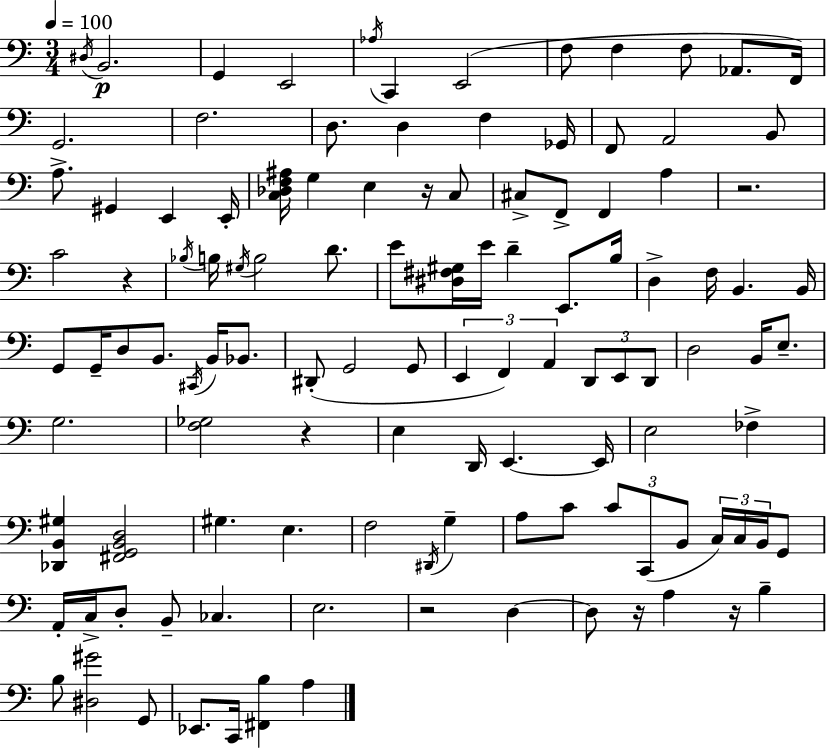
{
  \clef bass
  \numericTimeSignature
  \time 3/4
  \key a \minor
  \tempo 4 = 100
  \acciaccatura { dis16 }\p b,2. | g,4 e,2 | \acciaccatura { aes16 } c,4 e,2( | f8 f4 f8 aes,8. f,16) | \break g,2. | f2. | d8. d4 f4 ges,16 | f,8 a,2 b,8 | \break a8.-> gis,4 e,4 e,16-. | <c des f ais>16 g4 e4 r16 c8 | cis8-> f,8-> f,4 a4 | r2. | \break c'2 r4 | \acciaccatura { bes16 } b16 \acciaccatura { gis16 } b2 d'8. | e'8 <dis fis gis>16 e'16 d'4-- e,8. b16 | d4-> f16 b,4. b,16 | \break g,8 g,16-- d8 b,8. \acciaccatura { cis,16 } b,16 bes,8. | dis,8-.( g,2 g,8 | \tuplet 3/2 { e,4 f,4) a,4 } \tuplet 3/2 { d,8 e,8 d,8 } | d2 b,16 e8.-- | \break g2. | <f ges>2 r4 | e4 d,16 e,4.~ e,16 | e2 fes4-> | \break <des, b, gis>4 <fis, g, b, d>2 | gis4. e4. | f2 \acciaccatura { dis,16 } g4-- | a8 c'8 \tuplet 3/2 { c'8 c,8( b,8 } \tuplet 3/2 { c16) c16 b,16 } g,8 | \break a,16-. c16-> d8-. b,8-- ces4. | e2. | r2 d4~ | d8 r16 a4 r16 b4-- | \break b8 <dis gis'>2 g,8 | ees,8. c,16 <fis, b>4 a4 | \bar "|."
}